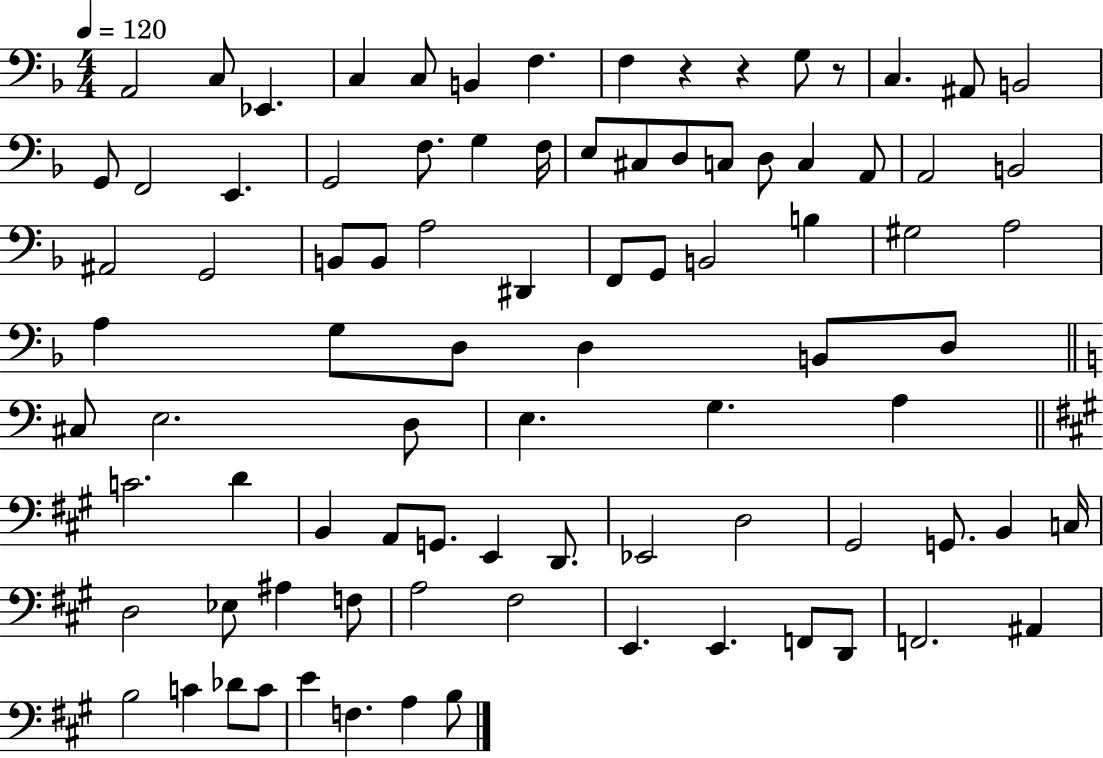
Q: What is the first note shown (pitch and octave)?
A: A2